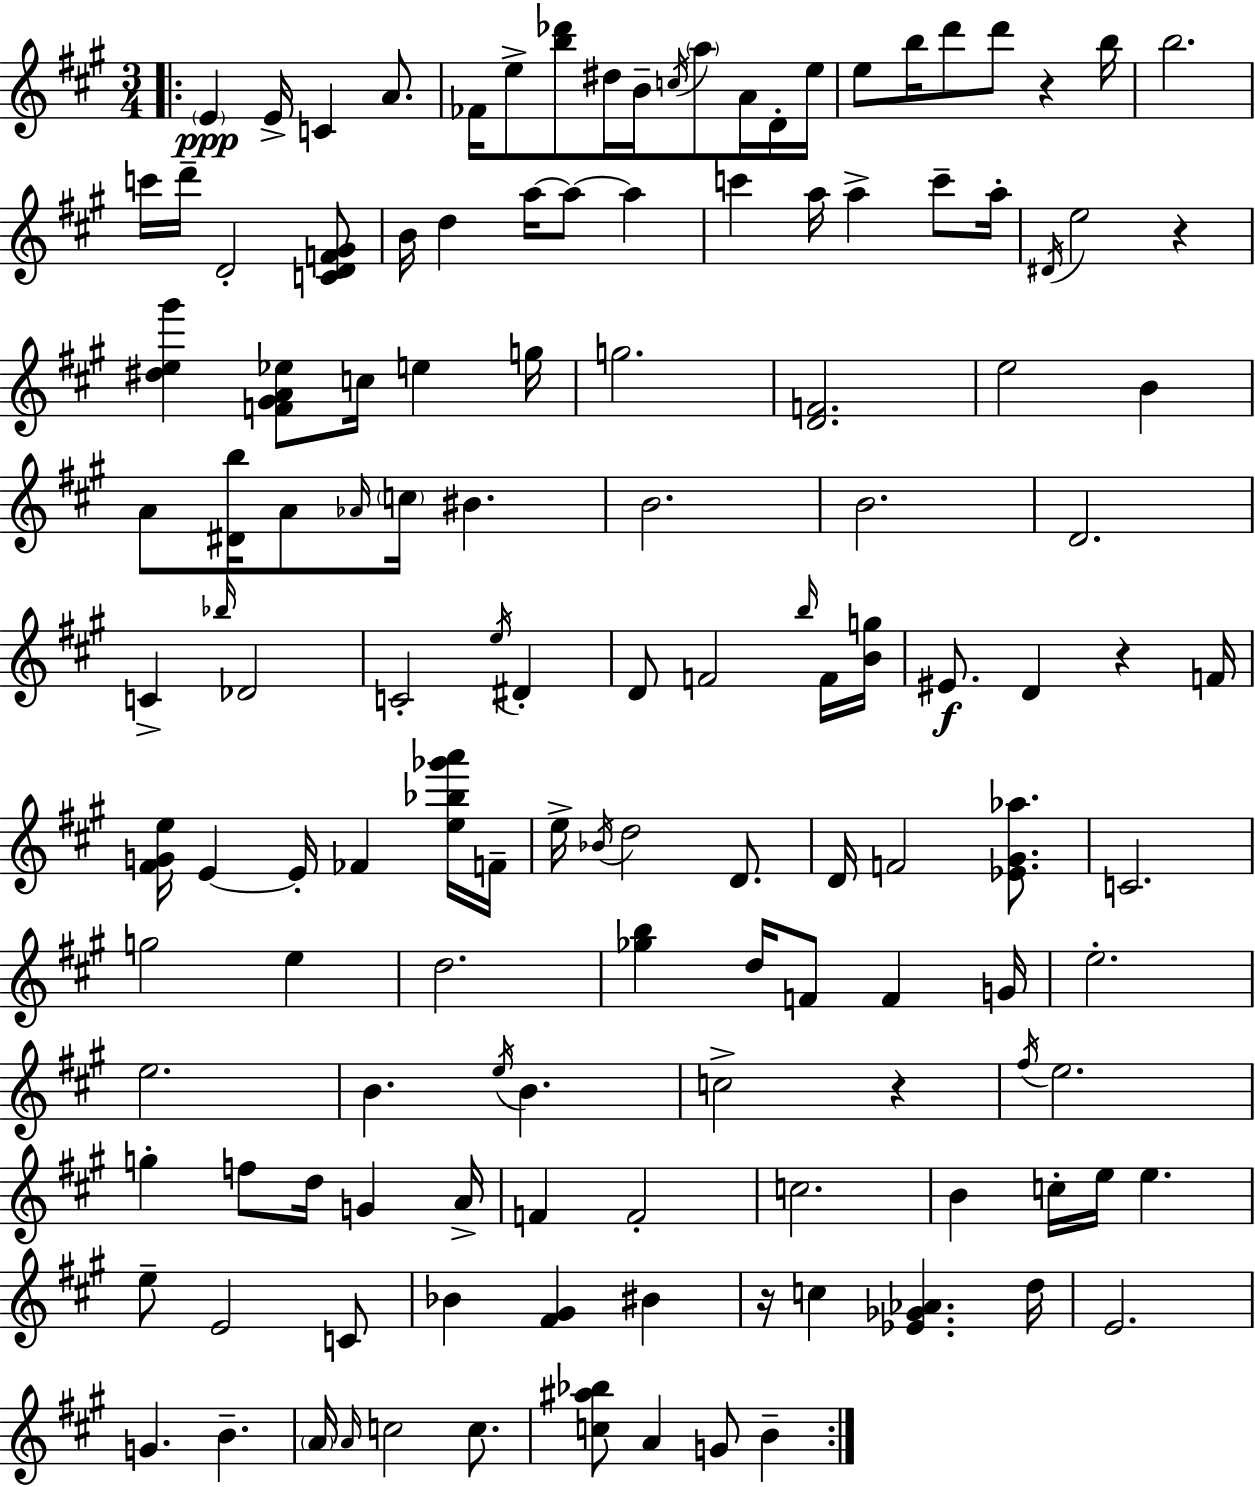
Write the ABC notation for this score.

X:1
T:
M:3/4
L:1/8
K:A
|: !ppp!E2 !accent!E/2 =C2 A3/2 | _F/2 !accent!e [b_d'] ^d/2 !tenuto!B/2 {/=c/2} a A/2 .=D/2 e/2 | e b/2 d' d' z2 b/2 | b6 |
=c'/2 !tenuto!d'/2 .D4 [=CD=FG] | B/2 d2 a/2- a- a2 | =c'2 a/2 !accent!a2 !tenuto!=c' .a/2 | {/^D/2} e4 z2 |
[^deg']2 [=FGA_e] =c/2 =e2 =g/2 | =g6 | [D=F]6 | e4 B2 |
A [^Db]/2 A {_A/2} =c/2 ^B3 | B6 | B6 | D6 |
!accent!=C2 {_b/2} _D4 | .=C4 {/e/2} .^D2 | D =F4 {b/2} =F/2 [B=g]/2 | !f!^E3/2 D2 z2 =F/2 |
[F=Ge]/2 E2- .E/2 _F2 [e_b_g'a']/2 !tenuto!=F/2 | !accent!e/2 {/_B/2} d4 D3/2 | D/2 =F4 [_EG_a]3/2 | =C6 |
=g4 e2 | d6 | [_gb]2 d/2 =F =F2 =G/2 | .e6 |
e6 | B3 {/e/2} B3 | !accent!=c4 z2 | {/f/2} e6 |
.=g2 =f d/2 =G2 !accent!A/2 | =F2 .=F4 | =c6 | B2 .=c/2 e/2 e3 |
!tenuto!e E4 =C | _B2 [FG]2 ^B2 | z/2 =c2 [_E_G_A]3 d/2 | E6 |
=G3 !tenuto!B3 | A/2 {A/2} =c4 =c3/2 | [=c^a_b] =A2 =G !tenuto!=B2 :|